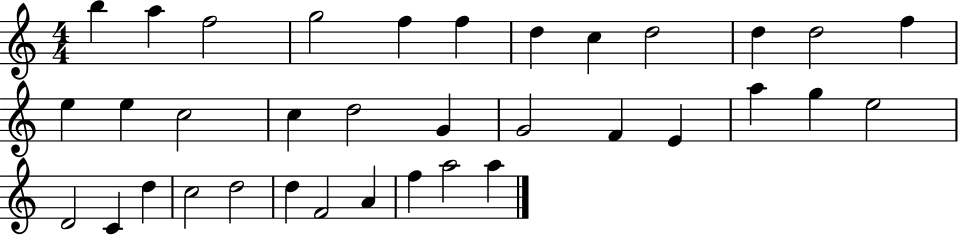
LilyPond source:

{
  \clef treble
  \numericTimeSignature
  \time 4/4
  \key c \major
  b''4 a''4 f''2 | g''2 f''4 f''4 | d''4 c''4 d''2 | d''4 d''2 f''4 | \break e''4 e''4 c''2 | c''4 d''2 g'4 | g'2 f'4 e'4 | a''4 g''4 e''2 | \break d'2 c'4 d''4 | c''2 d''2 | d''4 f'2 a'4 | f''4 a''2 a''4 | \break \bar "|."
}